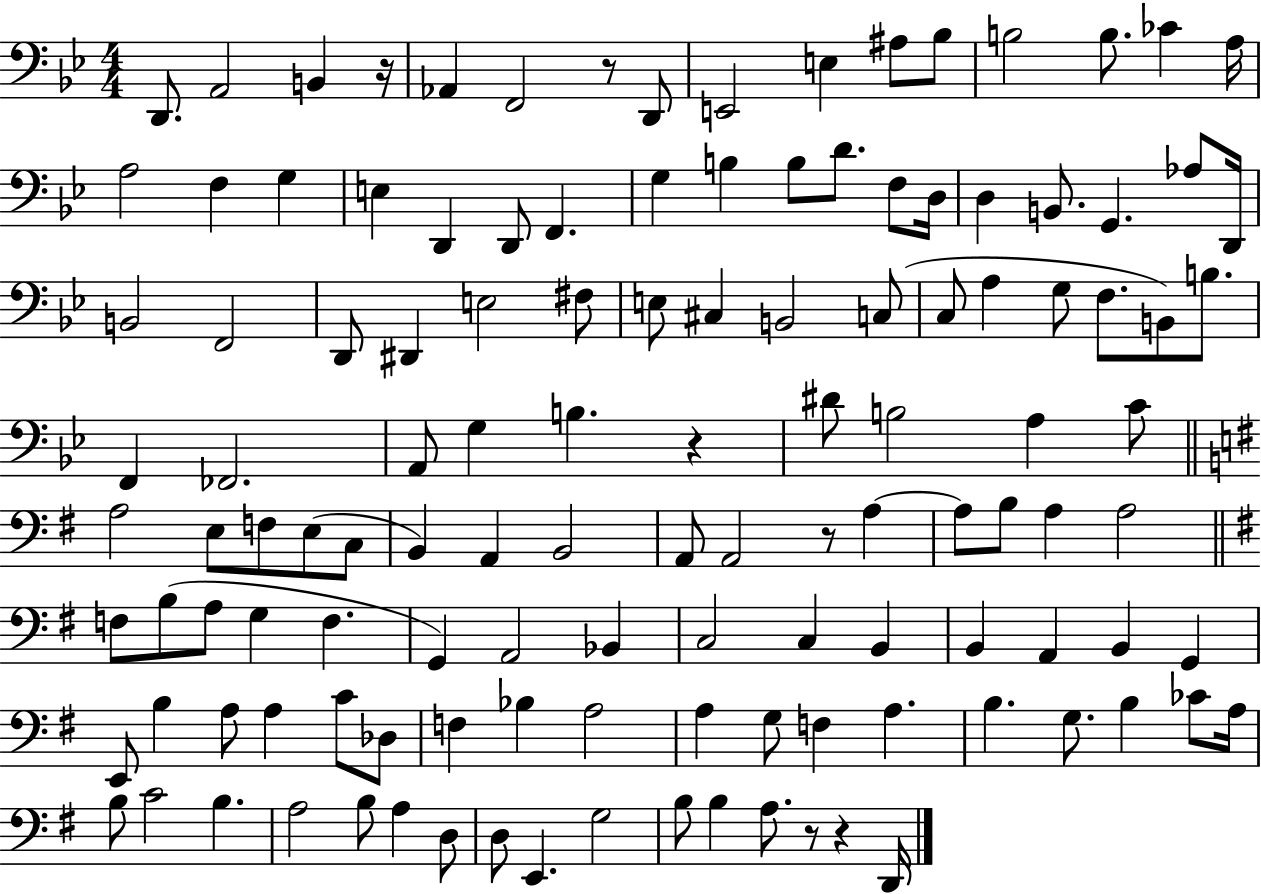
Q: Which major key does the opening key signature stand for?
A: Bb major